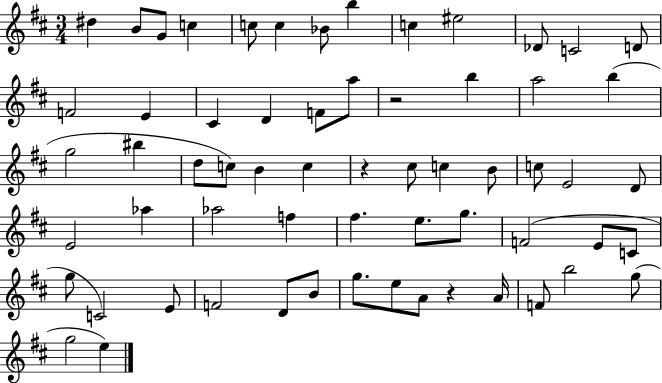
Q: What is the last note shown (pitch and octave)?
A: E5